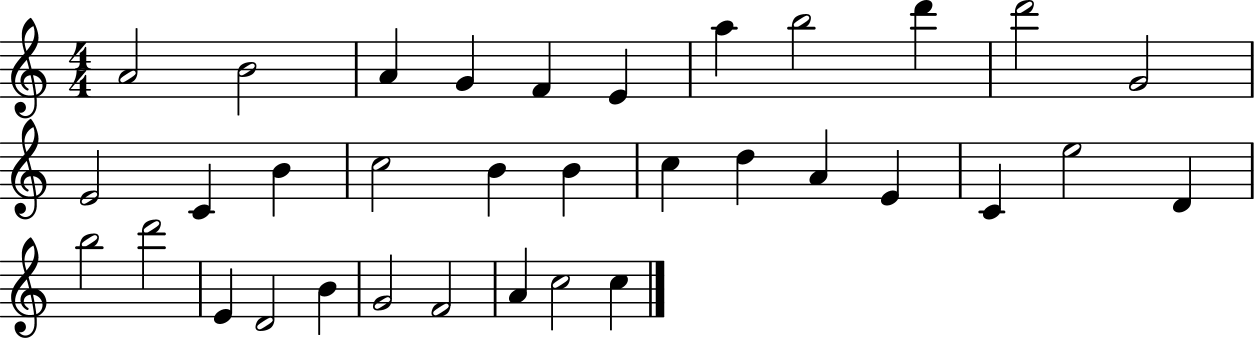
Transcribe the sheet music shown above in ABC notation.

X:1
T:
M:4/4
L:1/8
K:C
A4 B4 | A2 G2 F2 E2 | a2 b4 d'2 | d'4 G4 |
E4 C2 B2 | c4 B2 B2 | c2 d2 A2 E2 | C2 e4 D2 |
b4 d'4 | E2 D4 B2 | G4 F4 | A2 c4 c2 |]